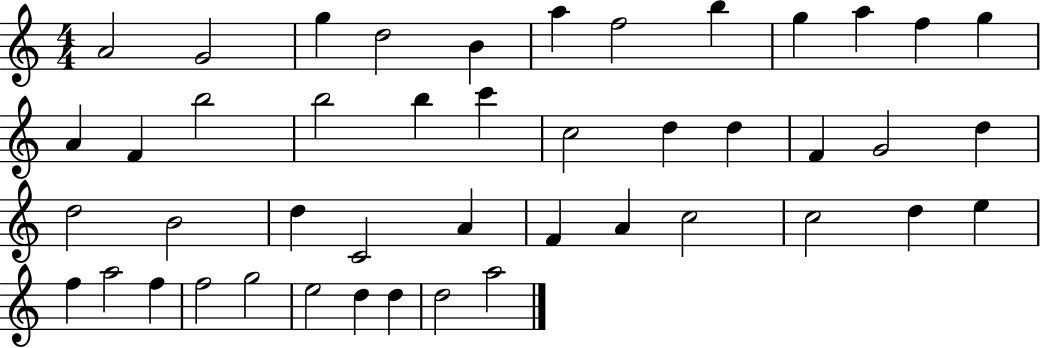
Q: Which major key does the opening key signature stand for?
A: C major